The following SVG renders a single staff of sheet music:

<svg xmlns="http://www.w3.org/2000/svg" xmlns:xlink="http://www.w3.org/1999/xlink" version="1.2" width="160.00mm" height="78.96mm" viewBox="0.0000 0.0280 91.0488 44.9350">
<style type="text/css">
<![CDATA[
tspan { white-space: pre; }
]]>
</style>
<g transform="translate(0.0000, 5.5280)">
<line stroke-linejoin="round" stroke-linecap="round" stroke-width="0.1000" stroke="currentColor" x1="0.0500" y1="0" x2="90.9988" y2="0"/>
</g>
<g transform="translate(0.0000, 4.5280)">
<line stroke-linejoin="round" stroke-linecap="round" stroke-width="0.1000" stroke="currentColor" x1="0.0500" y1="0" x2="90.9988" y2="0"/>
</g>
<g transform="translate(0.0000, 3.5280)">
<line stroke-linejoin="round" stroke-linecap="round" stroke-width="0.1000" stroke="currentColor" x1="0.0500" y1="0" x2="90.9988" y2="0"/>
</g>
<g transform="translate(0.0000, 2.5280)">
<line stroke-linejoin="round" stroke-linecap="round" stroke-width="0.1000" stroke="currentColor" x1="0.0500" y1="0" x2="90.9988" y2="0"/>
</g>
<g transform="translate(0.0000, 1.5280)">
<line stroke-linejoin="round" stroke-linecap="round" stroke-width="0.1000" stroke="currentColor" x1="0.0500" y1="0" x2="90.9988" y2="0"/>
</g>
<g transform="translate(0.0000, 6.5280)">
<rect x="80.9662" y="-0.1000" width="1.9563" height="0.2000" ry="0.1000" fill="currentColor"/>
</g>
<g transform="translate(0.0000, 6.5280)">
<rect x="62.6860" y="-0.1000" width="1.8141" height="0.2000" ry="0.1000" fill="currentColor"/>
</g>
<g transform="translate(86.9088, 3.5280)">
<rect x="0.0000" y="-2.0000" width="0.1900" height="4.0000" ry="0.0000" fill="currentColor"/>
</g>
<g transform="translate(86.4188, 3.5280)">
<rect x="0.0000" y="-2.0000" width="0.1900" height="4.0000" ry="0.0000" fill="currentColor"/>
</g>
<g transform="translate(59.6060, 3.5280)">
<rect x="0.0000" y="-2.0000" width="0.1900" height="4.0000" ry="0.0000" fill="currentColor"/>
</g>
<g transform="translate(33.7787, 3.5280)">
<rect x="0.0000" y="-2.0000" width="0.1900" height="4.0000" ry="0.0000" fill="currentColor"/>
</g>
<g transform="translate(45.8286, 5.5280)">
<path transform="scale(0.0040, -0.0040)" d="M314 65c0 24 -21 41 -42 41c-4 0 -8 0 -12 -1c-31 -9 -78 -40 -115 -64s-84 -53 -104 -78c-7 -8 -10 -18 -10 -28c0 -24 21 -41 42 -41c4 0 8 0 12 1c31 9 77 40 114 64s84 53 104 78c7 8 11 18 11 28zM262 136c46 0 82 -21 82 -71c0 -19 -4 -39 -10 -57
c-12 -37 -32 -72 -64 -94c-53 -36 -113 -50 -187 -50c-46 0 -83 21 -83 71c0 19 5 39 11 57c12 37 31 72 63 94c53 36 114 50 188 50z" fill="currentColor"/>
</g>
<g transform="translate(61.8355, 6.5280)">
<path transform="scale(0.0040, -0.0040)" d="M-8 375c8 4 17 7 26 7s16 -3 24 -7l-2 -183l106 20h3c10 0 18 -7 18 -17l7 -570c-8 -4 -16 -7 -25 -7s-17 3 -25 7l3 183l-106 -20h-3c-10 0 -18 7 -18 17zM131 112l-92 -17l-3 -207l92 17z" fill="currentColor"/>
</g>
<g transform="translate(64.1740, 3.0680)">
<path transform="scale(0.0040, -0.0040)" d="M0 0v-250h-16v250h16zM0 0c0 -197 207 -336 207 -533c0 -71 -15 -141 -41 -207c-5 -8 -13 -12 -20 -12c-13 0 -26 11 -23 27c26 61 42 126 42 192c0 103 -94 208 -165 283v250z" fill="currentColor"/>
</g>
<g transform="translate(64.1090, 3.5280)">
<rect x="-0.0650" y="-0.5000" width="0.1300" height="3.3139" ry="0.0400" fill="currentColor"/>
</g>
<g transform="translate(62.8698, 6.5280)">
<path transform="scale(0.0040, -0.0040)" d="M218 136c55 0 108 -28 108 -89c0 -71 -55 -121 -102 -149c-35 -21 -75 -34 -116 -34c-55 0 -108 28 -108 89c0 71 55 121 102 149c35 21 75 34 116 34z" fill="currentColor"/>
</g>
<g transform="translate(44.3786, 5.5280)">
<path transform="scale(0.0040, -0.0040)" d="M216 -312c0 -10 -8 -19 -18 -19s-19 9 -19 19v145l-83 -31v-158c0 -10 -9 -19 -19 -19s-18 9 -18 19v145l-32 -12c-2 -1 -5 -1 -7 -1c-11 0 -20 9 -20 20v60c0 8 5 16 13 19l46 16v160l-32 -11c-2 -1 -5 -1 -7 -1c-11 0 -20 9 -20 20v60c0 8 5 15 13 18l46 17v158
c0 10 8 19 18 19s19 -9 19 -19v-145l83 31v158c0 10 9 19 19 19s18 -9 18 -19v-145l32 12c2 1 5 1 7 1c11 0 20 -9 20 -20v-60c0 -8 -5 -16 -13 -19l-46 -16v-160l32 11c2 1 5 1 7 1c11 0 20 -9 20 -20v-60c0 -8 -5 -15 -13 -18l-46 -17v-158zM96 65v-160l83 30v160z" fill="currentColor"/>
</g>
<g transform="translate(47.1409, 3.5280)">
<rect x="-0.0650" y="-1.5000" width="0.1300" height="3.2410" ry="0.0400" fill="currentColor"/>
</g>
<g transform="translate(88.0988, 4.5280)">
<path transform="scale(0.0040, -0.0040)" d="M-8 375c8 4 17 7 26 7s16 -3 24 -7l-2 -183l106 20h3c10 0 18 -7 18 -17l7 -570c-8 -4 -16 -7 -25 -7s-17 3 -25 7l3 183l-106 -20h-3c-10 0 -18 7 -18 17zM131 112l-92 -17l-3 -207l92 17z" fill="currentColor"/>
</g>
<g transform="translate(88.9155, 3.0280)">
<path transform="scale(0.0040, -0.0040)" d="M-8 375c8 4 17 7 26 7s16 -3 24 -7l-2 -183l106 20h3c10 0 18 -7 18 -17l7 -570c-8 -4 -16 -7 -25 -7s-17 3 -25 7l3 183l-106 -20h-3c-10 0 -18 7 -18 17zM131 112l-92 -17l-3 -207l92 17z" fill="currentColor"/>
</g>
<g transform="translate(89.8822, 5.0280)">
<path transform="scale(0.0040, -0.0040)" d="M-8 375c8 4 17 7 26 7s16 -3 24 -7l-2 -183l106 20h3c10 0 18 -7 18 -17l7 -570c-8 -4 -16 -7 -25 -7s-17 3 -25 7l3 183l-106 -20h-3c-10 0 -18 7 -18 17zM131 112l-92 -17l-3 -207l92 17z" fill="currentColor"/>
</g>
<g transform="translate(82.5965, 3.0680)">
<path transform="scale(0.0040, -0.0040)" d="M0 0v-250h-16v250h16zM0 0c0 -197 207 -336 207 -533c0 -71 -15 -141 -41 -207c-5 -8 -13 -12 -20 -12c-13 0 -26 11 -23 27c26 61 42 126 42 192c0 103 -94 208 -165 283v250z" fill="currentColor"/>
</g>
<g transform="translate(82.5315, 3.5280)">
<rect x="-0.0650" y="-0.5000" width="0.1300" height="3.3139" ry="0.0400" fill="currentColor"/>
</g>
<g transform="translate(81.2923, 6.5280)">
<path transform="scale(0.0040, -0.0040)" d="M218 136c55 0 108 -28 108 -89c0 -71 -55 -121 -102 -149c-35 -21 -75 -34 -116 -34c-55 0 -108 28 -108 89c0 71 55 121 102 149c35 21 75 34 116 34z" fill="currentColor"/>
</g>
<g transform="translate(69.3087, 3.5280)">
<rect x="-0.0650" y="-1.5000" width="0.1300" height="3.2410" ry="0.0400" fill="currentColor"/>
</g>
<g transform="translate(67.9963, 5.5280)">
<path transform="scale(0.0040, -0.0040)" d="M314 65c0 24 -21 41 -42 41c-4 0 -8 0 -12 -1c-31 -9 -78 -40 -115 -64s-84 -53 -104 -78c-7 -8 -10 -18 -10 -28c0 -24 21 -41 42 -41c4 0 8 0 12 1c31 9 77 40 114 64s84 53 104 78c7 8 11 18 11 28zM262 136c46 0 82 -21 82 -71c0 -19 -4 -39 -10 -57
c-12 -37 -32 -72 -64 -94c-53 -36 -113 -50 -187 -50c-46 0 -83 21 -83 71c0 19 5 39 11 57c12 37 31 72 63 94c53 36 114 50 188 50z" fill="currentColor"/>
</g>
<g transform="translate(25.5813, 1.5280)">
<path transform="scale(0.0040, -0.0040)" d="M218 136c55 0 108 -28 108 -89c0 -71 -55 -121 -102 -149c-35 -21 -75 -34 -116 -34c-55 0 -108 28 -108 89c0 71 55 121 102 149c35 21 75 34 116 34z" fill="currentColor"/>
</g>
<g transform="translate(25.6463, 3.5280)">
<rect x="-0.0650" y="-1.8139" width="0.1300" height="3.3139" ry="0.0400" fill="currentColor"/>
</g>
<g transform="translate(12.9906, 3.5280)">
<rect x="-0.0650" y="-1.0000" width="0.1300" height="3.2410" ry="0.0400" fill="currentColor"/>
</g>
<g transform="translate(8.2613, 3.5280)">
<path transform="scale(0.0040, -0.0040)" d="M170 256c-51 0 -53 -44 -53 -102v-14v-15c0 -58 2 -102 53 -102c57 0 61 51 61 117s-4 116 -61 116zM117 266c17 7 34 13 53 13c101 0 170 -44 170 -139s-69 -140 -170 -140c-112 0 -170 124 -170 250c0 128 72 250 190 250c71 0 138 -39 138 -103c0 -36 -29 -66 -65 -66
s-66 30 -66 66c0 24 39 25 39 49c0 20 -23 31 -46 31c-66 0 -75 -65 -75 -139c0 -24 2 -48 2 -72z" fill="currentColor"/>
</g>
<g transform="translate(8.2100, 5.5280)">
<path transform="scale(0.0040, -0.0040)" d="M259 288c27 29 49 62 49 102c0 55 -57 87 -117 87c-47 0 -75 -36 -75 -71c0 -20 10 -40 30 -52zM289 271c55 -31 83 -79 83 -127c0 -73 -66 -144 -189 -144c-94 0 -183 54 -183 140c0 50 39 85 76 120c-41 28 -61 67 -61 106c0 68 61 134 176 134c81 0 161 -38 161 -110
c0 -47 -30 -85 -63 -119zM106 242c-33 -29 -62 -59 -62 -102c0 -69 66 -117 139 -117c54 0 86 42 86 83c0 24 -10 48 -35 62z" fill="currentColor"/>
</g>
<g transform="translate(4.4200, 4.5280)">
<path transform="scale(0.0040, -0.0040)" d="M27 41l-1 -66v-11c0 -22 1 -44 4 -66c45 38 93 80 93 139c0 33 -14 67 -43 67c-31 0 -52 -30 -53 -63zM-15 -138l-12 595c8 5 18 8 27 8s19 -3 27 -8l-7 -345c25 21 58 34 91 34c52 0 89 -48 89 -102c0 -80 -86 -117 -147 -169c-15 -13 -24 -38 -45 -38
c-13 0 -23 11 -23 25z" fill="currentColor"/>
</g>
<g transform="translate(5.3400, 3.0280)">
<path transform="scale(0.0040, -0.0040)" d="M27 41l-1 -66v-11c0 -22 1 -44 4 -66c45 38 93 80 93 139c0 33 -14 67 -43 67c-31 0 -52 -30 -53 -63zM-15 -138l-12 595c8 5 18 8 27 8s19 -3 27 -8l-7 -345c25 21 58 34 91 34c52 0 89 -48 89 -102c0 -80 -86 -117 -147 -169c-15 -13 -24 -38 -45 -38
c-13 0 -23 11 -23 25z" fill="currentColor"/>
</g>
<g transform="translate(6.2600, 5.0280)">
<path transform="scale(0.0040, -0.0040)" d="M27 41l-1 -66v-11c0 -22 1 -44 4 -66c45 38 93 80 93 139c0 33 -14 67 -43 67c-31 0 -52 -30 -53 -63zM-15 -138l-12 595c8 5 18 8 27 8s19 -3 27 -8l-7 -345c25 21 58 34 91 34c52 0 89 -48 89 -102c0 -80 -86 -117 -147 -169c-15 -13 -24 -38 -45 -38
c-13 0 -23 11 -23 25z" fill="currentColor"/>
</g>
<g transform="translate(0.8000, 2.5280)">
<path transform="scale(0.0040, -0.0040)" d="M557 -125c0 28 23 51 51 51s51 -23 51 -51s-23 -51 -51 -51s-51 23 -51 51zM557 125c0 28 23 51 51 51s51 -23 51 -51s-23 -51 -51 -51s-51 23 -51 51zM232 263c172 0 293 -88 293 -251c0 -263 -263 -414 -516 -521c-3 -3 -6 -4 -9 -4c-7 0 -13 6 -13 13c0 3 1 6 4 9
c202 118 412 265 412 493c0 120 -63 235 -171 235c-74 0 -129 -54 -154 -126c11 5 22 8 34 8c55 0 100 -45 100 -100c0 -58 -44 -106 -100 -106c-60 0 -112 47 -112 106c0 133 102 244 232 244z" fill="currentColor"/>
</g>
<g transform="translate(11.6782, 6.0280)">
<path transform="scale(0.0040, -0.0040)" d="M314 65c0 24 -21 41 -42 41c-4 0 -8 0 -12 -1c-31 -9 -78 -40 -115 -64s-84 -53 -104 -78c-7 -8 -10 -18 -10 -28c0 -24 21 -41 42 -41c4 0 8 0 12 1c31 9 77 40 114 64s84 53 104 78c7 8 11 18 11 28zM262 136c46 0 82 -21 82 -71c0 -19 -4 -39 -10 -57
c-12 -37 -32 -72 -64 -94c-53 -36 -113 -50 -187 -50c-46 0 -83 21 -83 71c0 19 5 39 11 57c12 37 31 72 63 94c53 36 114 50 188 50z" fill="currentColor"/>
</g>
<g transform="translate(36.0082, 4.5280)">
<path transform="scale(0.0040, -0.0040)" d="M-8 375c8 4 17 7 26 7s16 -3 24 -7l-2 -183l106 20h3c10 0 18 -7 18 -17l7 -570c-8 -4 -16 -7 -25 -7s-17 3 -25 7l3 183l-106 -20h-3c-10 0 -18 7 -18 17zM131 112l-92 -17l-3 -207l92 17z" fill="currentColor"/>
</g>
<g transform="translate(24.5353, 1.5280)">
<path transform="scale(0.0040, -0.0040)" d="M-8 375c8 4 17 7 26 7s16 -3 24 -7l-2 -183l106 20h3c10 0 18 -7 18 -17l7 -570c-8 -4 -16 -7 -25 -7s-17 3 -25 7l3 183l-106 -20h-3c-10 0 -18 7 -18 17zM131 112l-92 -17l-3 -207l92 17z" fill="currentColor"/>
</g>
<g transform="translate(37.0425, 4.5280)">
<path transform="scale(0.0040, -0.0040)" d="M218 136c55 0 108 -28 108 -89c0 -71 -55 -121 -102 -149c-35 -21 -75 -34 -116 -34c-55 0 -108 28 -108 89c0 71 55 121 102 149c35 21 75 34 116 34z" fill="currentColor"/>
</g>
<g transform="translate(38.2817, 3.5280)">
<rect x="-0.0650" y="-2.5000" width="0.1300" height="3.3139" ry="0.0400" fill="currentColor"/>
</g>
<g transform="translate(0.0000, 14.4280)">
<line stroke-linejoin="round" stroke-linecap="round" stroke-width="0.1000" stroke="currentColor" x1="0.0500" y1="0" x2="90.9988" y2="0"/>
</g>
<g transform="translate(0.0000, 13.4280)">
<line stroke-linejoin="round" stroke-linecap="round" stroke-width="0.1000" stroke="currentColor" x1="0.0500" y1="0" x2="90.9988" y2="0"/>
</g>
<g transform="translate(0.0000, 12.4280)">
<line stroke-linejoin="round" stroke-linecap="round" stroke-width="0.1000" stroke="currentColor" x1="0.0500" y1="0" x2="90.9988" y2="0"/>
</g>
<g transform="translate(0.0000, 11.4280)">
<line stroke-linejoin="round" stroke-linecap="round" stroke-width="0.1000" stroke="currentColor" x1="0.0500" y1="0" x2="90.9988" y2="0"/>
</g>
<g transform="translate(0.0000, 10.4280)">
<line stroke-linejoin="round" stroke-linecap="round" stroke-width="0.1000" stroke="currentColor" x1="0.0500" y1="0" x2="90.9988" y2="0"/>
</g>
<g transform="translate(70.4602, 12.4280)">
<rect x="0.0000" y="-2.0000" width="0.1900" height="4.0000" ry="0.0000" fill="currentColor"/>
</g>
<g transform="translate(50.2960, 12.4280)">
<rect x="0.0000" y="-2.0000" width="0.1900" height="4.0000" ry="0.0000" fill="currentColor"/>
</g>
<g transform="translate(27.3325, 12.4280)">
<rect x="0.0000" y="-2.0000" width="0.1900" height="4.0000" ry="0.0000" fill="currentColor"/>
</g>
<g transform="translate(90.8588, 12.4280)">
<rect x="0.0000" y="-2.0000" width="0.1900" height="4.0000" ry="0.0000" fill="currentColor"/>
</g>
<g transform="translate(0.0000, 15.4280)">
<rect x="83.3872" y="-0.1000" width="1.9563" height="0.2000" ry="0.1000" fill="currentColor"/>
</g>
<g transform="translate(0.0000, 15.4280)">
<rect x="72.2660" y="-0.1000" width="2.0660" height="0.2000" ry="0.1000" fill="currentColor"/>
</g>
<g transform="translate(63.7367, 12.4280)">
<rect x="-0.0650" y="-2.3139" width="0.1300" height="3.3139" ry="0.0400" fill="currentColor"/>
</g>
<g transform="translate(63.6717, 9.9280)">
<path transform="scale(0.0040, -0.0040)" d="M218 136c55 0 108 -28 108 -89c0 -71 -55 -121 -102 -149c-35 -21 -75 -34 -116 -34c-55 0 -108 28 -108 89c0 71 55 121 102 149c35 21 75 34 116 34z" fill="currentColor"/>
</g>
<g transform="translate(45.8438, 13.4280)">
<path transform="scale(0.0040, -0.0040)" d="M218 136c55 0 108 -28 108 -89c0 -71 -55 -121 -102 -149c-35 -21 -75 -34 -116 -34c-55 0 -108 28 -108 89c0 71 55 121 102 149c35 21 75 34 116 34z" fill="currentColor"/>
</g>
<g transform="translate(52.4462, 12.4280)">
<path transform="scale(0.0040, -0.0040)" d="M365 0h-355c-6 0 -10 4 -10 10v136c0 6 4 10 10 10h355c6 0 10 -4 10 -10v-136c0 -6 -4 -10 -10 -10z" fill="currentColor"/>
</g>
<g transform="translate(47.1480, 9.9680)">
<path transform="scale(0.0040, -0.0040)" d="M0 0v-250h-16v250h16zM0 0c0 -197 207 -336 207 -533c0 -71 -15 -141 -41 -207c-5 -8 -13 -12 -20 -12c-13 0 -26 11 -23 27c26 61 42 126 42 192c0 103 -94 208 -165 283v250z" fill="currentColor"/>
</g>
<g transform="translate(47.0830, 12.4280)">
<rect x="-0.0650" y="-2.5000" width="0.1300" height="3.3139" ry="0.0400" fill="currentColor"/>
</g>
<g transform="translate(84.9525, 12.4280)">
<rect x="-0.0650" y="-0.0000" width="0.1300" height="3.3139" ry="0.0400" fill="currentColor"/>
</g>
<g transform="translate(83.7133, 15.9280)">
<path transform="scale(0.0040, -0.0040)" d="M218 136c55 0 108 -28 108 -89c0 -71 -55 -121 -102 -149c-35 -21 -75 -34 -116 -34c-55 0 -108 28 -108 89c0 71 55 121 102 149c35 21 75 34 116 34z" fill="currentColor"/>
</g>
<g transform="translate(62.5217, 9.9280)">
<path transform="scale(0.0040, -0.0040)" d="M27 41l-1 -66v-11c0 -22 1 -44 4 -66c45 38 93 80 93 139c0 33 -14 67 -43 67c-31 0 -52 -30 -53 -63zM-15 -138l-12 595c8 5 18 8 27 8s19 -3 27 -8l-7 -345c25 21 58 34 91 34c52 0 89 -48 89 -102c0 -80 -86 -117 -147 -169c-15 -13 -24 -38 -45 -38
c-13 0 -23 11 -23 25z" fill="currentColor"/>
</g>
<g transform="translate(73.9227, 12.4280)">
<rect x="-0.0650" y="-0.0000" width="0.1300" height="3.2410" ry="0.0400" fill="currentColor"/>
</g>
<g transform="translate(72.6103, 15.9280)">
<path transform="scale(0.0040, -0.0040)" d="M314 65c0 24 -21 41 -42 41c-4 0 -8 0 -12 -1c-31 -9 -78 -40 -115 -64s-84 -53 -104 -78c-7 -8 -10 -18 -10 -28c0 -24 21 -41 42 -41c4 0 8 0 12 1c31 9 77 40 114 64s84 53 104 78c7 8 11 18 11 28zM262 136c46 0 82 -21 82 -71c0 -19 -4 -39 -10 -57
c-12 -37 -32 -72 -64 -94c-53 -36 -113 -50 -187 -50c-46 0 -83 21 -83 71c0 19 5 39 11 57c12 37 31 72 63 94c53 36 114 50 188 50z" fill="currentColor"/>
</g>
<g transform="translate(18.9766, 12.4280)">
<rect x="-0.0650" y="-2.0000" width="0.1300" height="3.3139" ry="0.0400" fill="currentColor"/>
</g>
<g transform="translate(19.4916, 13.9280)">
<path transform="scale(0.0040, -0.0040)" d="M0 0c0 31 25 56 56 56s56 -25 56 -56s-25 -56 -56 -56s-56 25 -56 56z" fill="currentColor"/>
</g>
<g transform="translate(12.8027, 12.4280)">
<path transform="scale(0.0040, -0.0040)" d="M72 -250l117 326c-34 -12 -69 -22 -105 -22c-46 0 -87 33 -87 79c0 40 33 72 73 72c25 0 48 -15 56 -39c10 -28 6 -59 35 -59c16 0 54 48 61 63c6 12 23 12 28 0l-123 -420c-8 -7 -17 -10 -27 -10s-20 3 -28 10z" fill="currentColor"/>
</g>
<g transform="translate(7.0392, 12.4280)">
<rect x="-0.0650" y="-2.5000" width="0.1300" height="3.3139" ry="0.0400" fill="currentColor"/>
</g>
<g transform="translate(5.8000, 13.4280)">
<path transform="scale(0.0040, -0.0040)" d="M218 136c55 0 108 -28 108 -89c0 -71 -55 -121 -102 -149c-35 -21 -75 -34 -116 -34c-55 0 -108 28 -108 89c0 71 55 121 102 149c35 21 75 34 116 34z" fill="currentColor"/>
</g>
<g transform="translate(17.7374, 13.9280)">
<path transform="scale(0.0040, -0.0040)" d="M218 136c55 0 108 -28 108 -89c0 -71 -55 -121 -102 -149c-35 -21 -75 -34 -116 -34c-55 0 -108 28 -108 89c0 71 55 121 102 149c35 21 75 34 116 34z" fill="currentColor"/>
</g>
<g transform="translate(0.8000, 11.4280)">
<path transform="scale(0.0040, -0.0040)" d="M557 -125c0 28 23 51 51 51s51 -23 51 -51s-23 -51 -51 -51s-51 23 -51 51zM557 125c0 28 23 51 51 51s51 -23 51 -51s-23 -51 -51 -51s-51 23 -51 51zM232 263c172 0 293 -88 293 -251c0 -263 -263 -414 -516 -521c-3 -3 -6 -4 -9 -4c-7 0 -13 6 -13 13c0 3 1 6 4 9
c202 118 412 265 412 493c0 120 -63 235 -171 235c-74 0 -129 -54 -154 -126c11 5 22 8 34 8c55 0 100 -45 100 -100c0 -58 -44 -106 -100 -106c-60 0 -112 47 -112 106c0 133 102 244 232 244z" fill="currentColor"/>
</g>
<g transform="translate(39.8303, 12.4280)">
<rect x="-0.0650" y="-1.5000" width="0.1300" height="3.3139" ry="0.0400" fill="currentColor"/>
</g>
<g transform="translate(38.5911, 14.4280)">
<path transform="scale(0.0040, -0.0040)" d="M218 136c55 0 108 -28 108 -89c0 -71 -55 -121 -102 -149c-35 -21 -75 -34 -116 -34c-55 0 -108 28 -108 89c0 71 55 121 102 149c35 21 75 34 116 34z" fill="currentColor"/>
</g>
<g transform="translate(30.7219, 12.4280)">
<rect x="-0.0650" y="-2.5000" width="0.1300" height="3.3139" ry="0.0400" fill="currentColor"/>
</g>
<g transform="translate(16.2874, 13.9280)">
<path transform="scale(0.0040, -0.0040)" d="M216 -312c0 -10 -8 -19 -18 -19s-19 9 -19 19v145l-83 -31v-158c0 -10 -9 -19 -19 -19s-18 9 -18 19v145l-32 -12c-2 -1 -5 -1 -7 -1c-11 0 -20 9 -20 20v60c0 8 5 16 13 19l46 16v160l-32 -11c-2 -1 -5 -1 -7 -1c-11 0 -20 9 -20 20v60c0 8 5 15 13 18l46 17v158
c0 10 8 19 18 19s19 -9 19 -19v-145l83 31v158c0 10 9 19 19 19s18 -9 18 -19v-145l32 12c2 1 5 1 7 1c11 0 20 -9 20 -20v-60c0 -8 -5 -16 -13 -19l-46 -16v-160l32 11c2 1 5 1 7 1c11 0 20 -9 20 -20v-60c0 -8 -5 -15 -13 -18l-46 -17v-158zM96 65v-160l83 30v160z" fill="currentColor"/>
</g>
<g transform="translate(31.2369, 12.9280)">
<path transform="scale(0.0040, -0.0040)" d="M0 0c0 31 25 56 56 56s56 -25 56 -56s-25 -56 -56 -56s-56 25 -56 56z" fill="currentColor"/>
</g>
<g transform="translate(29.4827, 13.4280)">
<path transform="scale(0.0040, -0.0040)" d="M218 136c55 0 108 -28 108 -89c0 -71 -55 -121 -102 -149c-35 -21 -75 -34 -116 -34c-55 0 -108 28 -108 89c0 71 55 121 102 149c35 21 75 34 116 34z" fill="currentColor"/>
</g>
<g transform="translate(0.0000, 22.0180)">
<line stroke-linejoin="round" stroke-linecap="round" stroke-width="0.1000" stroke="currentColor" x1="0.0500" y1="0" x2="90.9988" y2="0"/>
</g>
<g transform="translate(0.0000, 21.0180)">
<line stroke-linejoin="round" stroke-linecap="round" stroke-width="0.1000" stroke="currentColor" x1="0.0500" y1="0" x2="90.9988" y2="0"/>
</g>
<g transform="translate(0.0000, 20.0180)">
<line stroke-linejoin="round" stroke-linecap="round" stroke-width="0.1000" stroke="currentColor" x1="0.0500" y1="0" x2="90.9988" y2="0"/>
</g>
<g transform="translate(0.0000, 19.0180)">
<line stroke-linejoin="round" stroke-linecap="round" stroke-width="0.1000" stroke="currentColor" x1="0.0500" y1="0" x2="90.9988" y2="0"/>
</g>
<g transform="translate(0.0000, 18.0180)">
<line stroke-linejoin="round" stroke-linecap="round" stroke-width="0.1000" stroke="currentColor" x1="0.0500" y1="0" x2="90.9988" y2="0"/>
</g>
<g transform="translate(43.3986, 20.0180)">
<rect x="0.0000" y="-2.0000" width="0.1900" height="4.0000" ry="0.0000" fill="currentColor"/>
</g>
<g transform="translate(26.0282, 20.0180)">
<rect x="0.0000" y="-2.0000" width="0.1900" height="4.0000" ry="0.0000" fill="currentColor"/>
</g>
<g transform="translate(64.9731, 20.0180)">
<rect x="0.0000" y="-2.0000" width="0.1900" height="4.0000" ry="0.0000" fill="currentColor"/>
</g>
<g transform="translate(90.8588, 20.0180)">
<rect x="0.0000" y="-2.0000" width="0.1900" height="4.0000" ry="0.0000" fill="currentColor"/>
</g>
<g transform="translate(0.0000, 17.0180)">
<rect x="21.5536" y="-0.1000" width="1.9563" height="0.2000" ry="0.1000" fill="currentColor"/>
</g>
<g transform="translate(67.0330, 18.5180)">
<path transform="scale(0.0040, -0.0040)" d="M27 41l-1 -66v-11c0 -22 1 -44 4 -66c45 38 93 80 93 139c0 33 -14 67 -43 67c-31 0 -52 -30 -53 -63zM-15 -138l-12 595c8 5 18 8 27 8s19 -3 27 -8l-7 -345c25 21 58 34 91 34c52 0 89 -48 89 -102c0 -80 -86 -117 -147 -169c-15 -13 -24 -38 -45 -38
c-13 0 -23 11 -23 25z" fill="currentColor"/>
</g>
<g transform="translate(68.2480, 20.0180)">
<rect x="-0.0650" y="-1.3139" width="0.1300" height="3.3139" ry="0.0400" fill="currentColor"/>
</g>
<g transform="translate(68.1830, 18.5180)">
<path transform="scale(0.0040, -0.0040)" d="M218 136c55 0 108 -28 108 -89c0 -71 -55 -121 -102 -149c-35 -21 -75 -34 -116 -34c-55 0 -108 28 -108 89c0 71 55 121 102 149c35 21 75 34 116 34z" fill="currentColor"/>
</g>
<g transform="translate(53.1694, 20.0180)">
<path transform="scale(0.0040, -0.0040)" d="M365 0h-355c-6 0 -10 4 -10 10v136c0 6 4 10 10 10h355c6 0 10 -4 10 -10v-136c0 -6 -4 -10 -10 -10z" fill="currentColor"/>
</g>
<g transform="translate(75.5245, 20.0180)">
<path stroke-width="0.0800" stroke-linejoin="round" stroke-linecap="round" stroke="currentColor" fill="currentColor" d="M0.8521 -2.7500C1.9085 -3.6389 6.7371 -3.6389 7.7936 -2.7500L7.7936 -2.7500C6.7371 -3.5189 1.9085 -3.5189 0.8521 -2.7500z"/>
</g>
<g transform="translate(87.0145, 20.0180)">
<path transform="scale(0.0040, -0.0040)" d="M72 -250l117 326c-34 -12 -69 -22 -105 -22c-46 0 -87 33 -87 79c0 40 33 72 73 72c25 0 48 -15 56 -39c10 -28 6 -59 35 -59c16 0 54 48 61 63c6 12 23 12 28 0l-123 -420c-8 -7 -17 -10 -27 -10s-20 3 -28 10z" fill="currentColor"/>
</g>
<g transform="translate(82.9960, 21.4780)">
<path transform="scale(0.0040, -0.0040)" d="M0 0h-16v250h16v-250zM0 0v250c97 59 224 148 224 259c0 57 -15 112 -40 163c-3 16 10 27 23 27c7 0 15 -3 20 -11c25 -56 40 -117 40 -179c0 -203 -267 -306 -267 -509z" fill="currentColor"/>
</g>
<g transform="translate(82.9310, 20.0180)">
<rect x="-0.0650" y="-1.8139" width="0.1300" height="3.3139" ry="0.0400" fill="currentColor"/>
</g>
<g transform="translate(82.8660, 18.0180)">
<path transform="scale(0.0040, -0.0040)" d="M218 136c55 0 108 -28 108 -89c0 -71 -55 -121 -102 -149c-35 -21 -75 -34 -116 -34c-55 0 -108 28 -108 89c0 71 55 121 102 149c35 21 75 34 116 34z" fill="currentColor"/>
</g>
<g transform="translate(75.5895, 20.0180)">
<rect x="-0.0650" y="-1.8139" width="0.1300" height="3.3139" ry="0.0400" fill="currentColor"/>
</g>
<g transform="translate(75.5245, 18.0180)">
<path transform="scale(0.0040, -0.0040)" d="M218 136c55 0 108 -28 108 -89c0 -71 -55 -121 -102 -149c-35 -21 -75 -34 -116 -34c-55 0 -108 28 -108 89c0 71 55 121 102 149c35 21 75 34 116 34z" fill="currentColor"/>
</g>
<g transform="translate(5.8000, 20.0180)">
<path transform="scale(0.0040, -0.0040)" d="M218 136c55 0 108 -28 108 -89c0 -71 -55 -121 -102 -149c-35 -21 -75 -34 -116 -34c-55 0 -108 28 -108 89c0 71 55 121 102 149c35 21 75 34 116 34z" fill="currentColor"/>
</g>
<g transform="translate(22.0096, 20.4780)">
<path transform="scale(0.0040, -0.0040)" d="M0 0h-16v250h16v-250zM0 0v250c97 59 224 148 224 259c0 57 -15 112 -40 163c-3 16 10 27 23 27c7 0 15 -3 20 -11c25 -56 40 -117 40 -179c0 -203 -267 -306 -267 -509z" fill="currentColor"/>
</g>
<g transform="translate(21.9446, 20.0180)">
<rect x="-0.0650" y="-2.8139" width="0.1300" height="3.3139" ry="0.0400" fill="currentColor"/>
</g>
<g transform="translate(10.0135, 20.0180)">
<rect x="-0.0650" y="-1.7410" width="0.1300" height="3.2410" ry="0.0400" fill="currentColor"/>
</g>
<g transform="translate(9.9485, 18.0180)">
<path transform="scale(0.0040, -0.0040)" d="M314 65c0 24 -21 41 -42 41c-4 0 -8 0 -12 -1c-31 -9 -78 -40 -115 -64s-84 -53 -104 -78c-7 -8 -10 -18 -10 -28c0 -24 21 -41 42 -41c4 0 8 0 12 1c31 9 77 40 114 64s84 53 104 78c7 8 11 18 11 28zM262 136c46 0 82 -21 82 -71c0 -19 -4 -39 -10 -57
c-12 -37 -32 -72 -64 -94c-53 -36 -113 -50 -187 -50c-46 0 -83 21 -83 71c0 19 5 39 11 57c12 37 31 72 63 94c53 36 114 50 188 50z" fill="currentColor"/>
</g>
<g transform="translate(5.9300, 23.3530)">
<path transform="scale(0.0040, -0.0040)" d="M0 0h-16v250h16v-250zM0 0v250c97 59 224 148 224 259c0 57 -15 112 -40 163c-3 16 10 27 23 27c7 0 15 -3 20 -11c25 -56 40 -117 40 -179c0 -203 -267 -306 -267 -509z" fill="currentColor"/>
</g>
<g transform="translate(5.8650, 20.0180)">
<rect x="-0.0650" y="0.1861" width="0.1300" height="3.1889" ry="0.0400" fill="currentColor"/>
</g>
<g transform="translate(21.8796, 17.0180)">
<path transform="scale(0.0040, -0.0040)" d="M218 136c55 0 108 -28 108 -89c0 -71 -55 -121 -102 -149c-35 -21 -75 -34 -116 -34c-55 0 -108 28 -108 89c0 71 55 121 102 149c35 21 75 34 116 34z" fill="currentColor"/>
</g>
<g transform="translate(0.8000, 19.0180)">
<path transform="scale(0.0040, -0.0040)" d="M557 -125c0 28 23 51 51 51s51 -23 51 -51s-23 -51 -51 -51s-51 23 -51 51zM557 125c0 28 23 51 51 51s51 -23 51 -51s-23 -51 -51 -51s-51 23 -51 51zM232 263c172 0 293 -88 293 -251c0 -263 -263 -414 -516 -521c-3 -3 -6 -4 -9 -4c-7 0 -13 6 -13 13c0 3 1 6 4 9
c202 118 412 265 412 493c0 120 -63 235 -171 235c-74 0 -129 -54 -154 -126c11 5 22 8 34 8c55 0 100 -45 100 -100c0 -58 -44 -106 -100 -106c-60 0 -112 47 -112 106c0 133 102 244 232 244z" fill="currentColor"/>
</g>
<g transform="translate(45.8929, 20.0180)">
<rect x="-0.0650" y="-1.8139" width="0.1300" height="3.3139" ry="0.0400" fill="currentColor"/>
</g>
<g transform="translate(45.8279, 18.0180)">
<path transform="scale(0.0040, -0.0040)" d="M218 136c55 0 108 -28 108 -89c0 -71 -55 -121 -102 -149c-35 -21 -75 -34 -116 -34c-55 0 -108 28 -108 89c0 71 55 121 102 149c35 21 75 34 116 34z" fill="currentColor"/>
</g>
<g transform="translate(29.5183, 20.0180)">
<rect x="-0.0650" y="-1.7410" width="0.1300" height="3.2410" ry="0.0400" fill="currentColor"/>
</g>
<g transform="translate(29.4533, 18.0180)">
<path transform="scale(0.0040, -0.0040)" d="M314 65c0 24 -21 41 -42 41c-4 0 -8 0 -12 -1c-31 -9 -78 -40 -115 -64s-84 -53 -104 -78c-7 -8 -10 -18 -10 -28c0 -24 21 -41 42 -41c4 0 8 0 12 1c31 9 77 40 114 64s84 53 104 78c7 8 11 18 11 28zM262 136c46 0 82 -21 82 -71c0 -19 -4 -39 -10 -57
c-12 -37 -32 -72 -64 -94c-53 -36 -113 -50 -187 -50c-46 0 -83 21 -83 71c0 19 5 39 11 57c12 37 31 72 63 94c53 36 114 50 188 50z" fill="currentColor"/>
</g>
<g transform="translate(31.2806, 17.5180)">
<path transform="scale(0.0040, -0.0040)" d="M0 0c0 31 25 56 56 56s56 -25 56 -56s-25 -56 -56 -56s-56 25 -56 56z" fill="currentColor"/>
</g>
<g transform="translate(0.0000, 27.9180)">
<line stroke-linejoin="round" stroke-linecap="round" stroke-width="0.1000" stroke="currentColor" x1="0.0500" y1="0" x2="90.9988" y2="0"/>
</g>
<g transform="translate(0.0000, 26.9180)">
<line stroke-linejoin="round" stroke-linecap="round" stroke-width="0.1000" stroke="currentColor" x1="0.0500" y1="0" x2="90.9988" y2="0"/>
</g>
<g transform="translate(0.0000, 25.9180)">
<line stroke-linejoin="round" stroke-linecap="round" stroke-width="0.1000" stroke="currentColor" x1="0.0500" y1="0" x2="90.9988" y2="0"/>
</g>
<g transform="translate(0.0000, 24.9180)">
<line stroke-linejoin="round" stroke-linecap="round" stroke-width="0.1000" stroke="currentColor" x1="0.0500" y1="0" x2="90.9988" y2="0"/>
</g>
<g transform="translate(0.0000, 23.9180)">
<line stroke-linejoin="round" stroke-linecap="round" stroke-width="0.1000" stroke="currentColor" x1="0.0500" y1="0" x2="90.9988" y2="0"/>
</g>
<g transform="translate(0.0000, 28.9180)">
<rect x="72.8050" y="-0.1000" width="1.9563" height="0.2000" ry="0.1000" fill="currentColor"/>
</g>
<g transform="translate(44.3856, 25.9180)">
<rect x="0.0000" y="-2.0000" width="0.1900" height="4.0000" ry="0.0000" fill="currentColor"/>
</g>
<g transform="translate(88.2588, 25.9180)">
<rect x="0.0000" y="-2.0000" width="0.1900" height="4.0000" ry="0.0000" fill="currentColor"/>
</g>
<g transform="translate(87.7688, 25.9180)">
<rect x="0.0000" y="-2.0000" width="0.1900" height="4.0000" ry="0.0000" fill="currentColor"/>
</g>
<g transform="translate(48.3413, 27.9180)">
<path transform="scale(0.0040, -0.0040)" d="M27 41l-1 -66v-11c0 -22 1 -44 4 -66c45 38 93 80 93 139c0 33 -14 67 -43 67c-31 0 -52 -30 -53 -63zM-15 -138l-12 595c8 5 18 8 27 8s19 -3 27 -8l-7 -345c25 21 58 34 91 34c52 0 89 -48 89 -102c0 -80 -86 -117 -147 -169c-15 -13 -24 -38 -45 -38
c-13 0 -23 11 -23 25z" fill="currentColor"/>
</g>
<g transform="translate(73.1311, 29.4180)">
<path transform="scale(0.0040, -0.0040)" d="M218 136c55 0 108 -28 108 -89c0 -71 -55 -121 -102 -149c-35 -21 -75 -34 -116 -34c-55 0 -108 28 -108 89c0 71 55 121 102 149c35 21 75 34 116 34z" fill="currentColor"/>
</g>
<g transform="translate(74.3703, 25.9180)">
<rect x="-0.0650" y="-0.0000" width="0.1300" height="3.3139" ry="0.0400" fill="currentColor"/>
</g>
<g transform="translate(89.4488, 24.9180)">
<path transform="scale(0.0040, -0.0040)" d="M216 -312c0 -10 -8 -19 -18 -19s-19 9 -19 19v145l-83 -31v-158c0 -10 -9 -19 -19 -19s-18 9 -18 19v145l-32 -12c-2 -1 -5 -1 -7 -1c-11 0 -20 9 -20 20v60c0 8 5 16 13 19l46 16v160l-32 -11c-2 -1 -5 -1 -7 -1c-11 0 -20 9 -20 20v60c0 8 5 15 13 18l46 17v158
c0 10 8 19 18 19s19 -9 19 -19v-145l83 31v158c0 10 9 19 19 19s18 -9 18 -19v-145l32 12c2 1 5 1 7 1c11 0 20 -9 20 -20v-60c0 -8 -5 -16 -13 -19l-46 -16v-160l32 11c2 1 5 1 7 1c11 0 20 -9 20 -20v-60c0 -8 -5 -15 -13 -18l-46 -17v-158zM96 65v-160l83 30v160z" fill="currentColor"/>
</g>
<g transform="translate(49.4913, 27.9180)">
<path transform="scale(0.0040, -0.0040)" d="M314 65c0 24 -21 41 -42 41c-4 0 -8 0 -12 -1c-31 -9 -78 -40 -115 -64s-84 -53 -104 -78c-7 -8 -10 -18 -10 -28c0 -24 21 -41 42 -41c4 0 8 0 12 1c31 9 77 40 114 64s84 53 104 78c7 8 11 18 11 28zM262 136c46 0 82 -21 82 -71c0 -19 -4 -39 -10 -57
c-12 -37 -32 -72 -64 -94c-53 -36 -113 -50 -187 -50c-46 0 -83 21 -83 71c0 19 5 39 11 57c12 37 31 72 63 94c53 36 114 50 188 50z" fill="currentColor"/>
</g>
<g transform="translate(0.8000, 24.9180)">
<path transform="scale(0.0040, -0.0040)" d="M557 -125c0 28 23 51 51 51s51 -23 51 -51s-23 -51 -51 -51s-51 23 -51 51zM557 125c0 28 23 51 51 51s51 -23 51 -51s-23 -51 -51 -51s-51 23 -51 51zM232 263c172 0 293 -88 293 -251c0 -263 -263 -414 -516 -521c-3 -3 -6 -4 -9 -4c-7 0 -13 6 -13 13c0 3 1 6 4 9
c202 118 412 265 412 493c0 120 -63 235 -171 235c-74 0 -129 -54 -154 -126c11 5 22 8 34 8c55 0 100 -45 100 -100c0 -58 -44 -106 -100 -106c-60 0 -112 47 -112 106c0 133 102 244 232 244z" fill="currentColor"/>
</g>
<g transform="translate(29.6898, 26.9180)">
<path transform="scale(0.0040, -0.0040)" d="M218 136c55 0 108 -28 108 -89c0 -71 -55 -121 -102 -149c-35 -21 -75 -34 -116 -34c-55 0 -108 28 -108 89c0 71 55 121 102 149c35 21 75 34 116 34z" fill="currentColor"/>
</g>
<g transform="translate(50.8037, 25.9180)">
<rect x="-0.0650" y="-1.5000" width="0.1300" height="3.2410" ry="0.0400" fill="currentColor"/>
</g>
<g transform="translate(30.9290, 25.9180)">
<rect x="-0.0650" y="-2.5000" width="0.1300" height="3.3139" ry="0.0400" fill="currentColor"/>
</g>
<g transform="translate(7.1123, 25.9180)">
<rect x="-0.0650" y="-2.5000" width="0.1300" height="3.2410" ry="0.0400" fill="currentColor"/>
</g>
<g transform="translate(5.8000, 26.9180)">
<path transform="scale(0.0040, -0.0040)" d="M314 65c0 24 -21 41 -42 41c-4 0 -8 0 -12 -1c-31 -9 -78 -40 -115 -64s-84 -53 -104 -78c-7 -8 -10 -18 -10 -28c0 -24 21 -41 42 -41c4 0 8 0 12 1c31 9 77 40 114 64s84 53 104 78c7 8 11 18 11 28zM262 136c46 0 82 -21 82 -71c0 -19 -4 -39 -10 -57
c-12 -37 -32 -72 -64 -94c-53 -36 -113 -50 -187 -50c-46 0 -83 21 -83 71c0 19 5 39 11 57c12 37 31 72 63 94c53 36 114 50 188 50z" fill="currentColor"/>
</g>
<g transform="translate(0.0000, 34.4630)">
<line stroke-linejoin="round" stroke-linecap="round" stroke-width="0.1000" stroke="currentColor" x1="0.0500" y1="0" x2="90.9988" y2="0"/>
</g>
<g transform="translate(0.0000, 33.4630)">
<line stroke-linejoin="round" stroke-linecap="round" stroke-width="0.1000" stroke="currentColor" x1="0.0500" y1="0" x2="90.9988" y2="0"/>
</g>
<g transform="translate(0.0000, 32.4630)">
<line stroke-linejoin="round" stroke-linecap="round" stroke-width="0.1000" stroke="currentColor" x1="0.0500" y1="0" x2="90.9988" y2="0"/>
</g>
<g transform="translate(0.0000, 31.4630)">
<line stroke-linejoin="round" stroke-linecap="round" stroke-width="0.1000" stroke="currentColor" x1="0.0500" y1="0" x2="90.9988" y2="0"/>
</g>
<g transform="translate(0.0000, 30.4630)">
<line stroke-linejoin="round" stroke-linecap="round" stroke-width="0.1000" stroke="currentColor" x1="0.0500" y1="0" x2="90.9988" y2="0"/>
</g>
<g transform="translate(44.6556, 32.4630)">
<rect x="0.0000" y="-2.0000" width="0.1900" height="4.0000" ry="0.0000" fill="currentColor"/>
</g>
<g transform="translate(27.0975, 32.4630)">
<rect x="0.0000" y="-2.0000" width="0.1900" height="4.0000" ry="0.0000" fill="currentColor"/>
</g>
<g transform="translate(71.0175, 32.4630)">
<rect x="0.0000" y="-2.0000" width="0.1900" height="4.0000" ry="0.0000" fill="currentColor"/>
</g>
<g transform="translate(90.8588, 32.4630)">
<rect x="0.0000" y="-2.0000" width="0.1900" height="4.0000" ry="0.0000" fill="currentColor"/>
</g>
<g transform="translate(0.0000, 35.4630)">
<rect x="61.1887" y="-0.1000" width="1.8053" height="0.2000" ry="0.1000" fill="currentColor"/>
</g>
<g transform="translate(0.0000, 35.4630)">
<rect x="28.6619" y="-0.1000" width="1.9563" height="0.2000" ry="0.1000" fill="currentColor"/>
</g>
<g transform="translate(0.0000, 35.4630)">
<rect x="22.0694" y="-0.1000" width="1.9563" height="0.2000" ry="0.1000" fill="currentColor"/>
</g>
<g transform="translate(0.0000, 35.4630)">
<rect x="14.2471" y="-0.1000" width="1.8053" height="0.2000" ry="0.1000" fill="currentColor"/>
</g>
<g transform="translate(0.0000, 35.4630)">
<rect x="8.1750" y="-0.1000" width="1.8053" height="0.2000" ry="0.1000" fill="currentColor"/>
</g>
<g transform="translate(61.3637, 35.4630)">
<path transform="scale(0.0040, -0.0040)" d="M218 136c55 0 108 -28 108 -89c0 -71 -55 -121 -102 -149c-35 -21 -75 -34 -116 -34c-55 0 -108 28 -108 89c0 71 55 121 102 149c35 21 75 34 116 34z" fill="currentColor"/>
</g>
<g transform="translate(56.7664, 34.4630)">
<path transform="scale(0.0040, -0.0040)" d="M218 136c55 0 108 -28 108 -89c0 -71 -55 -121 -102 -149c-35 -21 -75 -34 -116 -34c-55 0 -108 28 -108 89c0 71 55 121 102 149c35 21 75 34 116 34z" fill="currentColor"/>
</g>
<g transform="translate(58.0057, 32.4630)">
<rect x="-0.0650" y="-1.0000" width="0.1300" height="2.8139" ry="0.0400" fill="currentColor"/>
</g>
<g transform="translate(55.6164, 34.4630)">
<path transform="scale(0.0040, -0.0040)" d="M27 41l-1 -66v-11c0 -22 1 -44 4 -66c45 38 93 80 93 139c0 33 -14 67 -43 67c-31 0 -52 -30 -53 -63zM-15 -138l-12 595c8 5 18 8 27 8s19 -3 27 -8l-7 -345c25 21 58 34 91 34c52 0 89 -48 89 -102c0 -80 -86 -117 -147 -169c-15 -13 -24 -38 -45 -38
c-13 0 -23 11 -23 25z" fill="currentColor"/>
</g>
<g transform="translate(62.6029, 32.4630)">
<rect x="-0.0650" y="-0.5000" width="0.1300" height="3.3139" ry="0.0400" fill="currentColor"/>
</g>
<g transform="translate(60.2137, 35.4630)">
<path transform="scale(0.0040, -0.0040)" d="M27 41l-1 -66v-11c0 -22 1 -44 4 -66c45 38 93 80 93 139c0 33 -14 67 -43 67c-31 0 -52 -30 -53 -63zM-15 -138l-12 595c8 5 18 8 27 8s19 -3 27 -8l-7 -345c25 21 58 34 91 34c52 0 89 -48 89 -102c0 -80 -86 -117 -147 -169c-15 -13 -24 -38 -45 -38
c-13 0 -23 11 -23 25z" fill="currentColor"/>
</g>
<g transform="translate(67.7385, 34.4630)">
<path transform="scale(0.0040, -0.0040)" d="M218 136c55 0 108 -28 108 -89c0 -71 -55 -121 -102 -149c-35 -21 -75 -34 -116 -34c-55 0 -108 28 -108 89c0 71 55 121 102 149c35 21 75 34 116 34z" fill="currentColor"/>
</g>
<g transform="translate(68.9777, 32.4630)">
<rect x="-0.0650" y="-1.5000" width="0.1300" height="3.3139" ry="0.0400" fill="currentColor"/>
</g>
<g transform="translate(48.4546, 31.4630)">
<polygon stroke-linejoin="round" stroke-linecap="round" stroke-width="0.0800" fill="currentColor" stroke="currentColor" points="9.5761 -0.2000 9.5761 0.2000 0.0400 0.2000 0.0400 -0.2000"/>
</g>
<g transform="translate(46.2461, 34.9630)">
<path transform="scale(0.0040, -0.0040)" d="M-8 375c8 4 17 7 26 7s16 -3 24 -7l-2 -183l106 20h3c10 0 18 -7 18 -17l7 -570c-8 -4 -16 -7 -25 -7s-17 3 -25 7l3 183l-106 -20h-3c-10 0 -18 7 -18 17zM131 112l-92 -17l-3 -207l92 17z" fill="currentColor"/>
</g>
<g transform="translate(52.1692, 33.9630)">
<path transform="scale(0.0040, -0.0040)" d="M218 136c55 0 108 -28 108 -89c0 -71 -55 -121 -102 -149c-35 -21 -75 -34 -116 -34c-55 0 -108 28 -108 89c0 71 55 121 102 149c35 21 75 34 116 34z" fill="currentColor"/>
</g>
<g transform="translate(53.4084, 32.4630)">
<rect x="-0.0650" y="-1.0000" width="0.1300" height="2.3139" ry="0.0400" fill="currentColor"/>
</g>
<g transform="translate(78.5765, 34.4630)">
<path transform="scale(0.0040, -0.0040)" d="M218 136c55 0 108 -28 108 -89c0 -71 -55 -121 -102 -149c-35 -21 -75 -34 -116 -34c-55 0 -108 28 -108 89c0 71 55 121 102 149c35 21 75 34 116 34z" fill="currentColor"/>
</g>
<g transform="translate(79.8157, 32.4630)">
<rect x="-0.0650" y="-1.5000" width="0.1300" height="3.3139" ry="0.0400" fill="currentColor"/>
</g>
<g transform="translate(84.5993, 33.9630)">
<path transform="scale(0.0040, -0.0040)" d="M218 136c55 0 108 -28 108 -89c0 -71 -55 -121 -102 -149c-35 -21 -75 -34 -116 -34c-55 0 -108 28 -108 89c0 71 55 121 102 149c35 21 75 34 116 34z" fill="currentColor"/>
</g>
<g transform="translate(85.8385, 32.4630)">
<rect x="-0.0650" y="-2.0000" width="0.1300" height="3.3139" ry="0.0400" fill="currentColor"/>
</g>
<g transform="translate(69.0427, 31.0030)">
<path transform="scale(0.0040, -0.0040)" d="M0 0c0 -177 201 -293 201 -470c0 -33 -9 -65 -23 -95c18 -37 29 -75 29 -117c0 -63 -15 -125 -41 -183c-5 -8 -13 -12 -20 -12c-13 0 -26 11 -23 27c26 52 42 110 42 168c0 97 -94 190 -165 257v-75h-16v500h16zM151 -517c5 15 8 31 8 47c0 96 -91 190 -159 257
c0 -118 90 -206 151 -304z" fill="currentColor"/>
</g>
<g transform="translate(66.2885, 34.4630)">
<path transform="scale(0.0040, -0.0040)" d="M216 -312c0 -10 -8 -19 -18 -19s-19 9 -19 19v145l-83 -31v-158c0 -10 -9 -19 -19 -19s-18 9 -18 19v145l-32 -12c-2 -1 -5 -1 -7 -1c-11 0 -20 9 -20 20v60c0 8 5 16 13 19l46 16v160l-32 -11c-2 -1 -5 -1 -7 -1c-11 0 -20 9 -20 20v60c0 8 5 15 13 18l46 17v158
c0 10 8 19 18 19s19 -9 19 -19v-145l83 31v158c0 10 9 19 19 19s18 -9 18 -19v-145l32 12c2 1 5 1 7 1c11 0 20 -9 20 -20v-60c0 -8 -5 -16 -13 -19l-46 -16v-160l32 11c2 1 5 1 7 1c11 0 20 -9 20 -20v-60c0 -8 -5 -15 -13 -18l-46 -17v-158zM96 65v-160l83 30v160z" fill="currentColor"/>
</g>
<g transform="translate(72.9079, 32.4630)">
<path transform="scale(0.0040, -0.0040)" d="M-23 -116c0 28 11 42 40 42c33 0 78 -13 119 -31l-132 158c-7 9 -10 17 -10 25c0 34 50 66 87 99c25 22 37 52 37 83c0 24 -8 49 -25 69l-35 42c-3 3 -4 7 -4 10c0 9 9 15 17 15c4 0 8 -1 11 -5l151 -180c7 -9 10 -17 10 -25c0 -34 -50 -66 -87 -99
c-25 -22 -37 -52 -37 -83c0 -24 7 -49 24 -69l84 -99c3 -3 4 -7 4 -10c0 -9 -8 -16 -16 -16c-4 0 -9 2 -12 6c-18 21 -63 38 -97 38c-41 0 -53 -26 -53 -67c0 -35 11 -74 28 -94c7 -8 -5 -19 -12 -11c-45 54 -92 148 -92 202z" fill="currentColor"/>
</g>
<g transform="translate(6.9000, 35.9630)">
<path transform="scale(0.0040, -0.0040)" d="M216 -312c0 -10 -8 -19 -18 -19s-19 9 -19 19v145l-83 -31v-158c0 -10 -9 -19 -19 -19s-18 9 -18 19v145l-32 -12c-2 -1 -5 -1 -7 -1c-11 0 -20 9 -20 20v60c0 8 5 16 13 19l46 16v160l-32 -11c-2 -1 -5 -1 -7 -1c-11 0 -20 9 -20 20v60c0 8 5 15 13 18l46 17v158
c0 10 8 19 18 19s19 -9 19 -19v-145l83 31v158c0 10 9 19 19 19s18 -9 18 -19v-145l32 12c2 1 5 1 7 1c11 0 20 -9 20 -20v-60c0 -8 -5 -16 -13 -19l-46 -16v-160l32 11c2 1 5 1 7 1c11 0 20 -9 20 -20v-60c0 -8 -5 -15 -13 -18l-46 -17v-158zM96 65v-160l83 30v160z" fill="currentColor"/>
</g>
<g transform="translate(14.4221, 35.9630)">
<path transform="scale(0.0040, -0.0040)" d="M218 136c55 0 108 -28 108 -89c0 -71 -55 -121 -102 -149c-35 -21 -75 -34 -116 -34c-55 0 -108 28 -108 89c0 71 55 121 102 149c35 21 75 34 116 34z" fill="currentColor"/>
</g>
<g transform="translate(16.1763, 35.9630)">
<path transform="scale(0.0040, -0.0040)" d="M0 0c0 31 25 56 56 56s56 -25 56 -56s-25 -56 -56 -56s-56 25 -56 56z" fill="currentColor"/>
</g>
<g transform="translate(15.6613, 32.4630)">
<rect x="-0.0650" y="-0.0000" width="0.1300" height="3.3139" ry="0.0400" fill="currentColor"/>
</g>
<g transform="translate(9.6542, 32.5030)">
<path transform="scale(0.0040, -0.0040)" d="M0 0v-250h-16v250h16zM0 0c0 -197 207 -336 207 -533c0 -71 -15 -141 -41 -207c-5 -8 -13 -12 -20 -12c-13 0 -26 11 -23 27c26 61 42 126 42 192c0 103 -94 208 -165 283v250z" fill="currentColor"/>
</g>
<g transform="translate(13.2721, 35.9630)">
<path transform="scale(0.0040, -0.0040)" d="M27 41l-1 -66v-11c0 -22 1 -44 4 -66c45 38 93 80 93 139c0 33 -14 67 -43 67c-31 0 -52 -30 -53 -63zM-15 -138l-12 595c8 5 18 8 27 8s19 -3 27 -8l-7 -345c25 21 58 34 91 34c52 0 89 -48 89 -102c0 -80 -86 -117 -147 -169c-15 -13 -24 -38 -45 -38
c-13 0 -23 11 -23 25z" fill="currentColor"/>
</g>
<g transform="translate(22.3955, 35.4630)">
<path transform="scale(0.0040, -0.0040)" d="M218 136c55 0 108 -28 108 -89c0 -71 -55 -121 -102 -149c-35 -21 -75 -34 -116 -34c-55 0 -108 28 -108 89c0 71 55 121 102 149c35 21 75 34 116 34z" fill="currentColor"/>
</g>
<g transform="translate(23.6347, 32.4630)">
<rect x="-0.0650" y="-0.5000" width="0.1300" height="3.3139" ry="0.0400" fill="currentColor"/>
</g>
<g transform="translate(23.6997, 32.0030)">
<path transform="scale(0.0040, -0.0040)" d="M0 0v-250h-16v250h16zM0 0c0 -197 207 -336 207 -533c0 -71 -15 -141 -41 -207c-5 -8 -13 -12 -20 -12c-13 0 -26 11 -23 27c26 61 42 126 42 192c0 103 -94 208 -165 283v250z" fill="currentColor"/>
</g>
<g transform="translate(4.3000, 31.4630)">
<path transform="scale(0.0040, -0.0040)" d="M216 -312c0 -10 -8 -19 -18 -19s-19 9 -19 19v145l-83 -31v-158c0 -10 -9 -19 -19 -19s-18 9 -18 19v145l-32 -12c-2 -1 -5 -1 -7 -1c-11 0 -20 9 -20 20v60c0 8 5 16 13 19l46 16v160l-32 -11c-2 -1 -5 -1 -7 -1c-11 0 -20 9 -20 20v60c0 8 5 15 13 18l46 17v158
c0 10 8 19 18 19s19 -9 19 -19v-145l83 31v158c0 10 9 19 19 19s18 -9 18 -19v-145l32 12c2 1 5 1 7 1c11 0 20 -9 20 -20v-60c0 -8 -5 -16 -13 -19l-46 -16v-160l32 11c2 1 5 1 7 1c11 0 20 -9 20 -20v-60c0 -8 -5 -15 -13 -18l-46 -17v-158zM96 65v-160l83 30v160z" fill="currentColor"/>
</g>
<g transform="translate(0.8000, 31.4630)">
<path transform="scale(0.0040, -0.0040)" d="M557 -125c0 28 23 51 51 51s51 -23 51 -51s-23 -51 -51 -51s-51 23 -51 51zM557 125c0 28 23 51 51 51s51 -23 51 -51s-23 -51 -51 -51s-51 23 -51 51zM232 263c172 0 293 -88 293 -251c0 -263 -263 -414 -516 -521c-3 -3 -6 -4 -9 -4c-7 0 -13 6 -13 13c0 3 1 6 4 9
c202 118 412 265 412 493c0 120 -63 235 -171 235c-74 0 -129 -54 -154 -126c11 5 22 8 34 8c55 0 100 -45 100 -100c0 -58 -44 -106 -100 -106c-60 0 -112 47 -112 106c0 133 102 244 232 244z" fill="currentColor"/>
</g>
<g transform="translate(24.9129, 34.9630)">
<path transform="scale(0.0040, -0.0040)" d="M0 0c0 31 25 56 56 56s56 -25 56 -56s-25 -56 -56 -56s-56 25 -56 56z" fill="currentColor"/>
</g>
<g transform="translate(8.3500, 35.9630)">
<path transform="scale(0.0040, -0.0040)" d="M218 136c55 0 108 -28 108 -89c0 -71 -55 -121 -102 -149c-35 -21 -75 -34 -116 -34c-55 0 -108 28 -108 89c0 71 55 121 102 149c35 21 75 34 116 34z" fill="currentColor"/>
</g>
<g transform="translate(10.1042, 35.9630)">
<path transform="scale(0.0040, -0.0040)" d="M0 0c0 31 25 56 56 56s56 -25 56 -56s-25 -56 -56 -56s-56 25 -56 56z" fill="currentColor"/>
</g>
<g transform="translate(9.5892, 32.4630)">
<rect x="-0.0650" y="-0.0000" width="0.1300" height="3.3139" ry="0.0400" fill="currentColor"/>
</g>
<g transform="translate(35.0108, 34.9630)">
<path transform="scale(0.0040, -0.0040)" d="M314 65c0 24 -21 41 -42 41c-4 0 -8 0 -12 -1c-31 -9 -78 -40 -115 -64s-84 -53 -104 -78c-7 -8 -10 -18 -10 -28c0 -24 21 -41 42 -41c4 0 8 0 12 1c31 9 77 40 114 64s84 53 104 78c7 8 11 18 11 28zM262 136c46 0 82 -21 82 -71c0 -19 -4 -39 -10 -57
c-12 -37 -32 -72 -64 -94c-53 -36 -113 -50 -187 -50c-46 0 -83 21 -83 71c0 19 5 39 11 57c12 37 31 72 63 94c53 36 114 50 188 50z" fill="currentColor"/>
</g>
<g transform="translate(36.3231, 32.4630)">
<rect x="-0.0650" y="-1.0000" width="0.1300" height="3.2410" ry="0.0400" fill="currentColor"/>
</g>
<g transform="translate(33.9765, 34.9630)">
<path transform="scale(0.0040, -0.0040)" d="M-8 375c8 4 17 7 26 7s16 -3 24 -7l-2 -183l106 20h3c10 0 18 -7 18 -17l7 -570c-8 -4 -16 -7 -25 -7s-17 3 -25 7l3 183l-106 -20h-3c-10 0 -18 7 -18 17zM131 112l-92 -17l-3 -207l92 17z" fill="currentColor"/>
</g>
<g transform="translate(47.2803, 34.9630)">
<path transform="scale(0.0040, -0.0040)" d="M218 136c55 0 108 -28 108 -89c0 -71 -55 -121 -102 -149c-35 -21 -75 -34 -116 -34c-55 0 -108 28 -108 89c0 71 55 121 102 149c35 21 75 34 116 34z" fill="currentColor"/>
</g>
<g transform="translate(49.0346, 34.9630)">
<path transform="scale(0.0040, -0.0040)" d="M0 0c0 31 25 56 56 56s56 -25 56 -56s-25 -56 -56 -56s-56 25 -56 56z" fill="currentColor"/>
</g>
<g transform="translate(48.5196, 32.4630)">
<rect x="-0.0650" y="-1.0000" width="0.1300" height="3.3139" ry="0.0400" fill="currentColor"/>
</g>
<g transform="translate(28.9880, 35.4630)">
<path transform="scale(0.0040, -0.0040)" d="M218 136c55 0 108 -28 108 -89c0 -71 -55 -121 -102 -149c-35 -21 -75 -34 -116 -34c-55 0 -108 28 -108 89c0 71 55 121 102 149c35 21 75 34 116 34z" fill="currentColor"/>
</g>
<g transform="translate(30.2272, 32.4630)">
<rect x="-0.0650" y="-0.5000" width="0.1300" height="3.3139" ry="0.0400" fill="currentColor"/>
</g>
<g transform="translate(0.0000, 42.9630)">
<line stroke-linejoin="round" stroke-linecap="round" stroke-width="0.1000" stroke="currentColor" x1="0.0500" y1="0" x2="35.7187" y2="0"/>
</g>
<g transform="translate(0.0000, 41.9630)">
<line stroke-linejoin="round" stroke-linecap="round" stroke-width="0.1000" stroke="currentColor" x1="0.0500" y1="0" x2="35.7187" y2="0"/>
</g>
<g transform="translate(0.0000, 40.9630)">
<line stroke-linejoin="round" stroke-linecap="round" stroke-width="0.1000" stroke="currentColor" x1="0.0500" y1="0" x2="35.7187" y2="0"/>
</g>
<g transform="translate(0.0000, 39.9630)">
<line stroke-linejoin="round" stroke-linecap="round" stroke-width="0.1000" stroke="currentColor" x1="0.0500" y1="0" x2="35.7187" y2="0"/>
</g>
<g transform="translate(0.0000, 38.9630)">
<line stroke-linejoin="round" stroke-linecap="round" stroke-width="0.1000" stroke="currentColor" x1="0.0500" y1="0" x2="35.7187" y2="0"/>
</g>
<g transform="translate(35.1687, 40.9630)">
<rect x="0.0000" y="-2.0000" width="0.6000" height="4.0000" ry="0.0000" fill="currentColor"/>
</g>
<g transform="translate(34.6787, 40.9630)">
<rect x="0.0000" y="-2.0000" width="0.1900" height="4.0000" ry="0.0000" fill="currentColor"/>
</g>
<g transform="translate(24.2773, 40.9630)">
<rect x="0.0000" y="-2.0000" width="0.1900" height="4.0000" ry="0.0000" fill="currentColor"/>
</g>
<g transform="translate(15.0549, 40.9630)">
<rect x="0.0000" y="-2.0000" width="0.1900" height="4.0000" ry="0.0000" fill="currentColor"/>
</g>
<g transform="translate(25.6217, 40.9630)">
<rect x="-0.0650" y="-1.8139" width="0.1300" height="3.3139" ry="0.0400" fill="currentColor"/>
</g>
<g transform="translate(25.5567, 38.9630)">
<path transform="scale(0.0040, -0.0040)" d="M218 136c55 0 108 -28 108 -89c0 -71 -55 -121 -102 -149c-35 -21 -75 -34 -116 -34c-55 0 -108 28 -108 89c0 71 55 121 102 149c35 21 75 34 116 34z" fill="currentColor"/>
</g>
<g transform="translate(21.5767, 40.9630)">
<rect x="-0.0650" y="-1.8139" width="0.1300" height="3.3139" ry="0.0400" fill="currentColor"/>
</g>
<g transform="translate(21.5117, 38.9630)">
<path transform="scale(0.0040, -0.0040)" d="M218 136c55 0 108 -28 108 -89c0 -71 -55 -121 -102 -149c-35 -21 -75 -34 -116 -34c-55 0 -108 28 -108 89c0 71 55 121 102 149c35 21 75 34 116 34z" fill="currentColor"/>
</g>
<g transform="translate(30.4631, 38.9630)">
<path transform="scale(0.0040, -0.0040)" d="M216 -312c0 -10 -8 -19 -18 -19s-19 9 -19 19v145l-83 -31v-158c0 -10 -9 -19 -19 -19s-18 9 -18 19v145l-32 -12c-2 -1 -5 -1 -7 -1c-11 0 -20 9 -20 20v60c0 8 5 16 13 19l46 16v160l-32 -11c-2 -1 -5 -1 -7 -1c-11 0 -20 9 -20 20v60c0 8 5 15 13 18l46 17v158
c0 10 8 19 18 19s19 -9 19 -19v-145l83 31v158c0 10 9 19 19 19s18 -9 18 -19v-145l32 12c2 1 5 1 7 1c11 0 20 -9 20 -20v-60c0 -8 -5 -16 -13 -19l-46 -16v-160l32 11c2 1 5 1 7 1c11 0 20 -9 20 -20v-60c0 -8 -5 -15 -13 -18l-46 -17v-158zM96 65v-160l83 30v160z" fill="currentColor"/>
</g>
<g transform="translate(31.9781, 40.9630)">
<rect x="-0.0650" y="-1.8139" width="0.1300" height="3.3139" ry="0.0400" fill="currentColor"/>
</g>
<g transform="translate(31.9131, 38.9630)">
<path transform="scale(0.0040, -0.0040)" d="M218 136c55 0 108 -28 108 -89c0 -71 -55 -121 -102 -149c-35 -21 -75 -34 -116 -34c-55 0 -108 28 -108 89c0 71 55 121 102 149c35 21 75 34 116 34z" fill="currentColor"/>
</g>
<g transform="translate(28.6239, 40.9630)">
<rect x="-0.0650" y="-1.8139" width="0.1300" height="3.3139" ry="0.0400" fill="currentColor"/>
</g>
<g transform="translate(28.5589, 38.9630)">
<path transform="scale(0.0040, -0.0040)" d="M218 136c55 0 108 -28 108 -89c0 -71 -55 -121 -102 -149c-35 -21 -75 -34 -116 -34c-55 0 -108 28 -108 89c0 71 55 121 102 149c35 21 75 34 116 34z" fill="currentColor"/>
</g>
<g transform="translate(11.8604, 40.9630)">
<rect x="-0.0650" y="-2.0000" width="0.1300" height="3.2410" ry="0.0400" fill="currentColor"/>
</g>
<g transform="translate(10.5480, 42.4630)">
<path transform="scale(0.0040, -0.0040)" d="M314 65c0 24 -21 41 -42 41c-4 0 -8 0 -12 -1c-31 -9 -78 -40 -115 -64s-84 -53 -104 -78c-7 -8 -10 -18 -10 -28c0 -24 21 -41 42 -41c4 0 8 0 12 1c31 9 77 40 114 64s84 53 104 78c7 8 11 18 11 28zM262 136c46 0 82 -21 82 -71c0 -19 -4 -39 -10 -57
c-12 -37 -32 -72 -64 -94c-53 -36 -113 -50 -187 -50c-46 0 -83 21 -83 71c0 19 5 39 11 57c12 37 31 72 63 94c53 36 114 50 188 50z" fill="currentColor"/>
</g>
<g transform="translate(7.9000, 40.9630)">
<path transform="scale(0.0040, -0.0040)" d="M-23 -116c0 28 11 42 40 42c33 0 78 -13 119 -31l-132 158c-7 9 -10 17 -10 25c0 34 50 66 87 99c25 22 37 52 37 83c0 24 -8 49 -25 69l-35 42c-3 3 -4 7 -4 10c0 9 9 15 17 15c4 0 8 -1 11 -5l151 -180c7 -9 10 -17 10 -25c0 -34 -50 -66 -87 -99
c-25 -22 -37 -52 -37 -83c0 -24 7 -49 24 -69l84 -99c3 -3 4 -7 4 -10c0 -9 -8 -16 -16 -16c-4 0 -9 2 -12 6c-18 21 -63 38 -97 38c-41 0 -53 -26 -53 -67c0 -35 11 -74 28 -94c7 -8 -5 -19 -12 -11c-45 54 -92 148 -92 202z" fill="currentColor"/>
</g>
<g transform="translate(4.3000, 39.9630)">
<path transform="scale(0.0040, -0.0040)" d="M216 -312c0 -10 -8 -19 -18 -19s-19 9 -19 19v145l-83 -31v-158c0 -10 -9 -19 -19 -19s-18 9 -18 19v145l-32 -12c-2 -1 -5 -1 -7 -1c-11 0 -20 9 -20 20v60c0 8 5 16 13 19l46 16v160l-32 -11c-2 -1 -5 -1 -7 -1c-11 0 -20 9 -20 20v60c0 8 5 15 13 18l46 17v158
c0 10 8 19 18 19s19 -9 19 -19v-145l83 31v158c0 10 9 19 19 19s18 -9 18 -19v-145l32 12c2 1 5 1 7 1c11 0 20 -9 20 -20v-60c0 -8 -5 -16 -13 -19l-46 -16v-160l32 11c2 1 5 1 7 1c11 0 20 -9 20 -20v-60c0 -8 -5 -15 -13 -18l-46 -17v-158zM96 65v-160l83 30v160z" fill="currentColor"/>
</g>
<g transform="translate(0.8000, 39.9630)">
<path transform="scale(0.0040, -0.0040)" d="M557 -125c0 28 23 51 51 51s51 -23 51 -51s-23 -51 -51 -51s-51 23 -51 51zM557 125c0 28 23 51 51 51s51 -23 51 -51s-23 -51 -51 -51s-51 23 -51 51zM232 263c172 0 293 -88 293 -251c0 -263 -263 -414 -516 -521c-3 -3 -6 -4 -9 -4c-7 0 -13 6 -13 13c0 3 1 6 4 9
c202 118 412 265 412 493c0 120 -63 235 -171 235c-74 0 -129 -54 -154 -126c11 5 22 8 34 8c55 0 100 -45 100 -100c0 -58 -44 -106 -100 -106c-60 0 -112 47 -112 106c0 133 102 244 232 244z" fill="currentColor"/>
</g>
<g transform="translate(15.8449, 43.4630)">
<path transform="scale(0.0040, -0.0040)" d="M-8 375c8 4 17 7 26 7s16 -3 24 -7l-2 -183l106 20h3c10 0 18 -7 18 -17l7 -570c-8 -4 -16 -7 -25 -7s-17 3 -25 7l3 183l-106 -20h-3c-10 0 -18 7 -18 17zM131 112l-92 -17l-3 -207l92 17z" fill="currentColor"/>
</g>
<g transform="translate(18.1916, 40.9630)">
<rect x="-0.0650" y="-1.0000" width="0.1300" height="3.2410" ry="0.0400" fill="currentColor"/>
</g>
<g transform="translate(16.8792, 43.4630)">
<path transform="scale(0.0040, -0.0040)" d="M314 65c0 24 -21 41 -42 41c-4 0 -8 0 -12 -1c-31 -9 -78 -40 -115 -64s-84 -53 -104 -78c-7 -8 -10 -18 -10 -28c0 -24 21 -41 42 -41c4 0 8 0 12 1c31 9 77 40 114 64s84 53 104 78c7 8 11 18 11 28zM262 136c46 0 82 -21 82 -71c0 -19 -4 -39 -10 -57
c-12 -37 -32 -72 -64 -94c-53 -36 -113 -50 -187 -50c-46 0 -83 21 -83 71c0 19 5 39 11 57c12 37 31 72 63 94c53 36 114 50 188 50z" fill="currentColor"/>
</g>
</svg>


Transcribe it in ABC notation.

X:1
T:
M:6/8
L:1/8
K:Eb clef=bass
F,,4 =A,2 | =B,,2 ^G,,4 | =E,, G,,4 =E,, ||
K:C clef=bass
B,,2 z ^A,,3 | B,,3 G,,2 B,, | z4 _B,2 | D,,4 D,,2 |
D, A,4 C | A,6 | A,2 z4 | _G,2 A,2- A, z |
B,,4 B,,2 | _G,,4 D,,2 ||
K:Em clef=bass
^D,,3/2 _D,,3 E,,3/2 | E,,2 =F,,4 | =F,,3/2 A,, _G,, _E,,2 ^G,,/2 | z2 G,,2 A,,2 |
z2 A,,4 | =F,,4 A,2 | A,2 A,2 ^A,2 |]